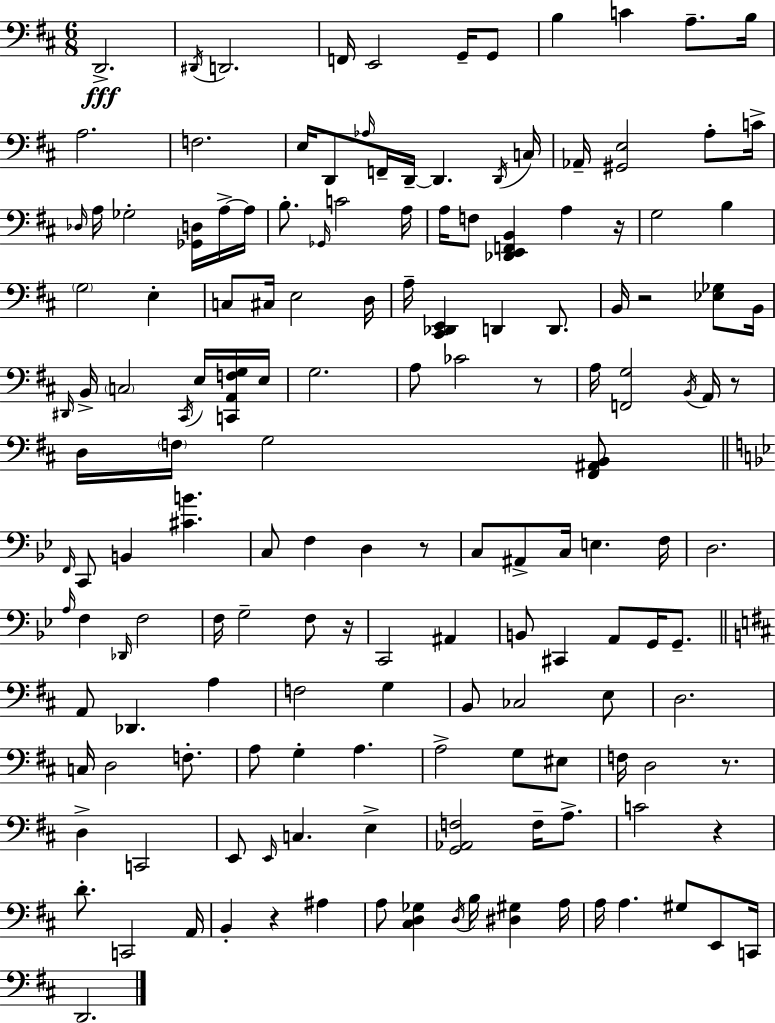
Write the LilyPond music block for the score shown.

{
  \clef bass
  \numericTimeSignature
  \time 6/8
  \key d \major
  d,2.->\fff | \acciaccatura { dis,16 } d,2. | f,16 e,2 g,16-- g,8 | b4 c'4 a8.-- b16 | \break a2. | f2. | e16 d,8 \grace { aes16 } f,16-- d,16--~ d,4. \acciaccatura { d,16 } c16 | aes,16-- <gis, e>2 a8-. c'16-> | \break \grace { des16 } a16 ges2-. <ges, d>16 a16->~ a16 | b8.-. \grace { ges,16 } c'2 a16 | a16 f8 <des, e, f, b,>4 a4 r16 | g2 b4 | \break \parenthesize g2 e4-. | c8 cis16 e2 d16 | a16-- <cis, des, e,>4 d,4 d,8. | b,16 r2 <ees ges>8 b,16 | \break \grace { dis,16 } b,16-> \parenthesize c2 \acciaccatura { cis,16 } e16 <c, a, f g>16 e16 | g2. | a8 ces'2 r8 | a16 <f, g>2 \acciaccatura { b,16 } a,16 r8 | \break d16 \parenthesize f16 g2 <fis, ais, b,>8 | \bar "||" \break \key bes \major \grace { f,16 } c,8 b,4 <cis' b'>4. | c8 f4 d4 r8 | c8 ais,8-> c16 e4. f16 | d2. | \break \grace { a16 } f4 \grace { des,16 } f2 | f16 g2-- f8 r16 | c,2 ais,4 | b,8 cis,4 a,8 g,16 g,8.-- | \break \bar "||" \break \key d \major a,8 des,4. a4 | f2 g4 | b,8 ces2 e8 | d2. | \break c16 d2 f8.-. | a8 g4-. a4. | a2-> g8 eis8 | f16 d2 r8. | \break d4-> c,2 | e,8 \grace { e,16 } c4. e4-> | <g, aes, f>2 f16-- a8.-> | c'2 r4 | \break d'8.-. c,2 a,16 | b,4-. r4 ais4 | a8 <cis d ges>4 \acciaccatura { d16 } b16 <dis gis>4 a16 | a16 a4. gis8 e,8 c,16 | \break d,2. | \bar "|."
}